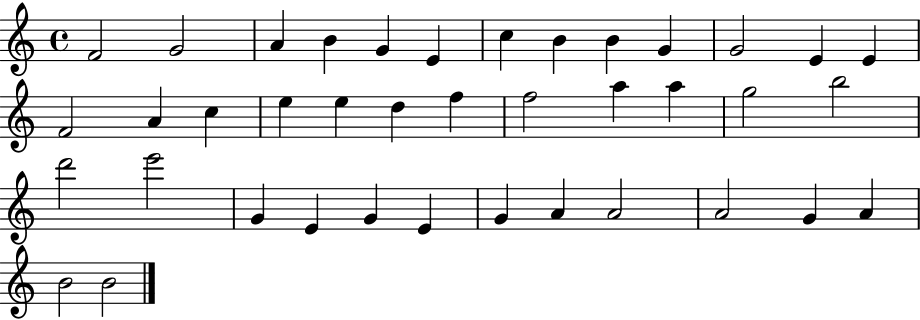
X:1
T:
M:C
L:1/8
K:C
F4 G4 | A2 B2 G2 E2 | c2 B2 B2 G2 | G4 E2 E2 |
F4 A2 c2 | e2 e2 d2 f2 | f4 a2 a2 | g4 b4 |
d'4 e'4 | G2 E2 G2 E2 | G2 A2 A4 | A4 G2 A2 |
B4 B4 |]